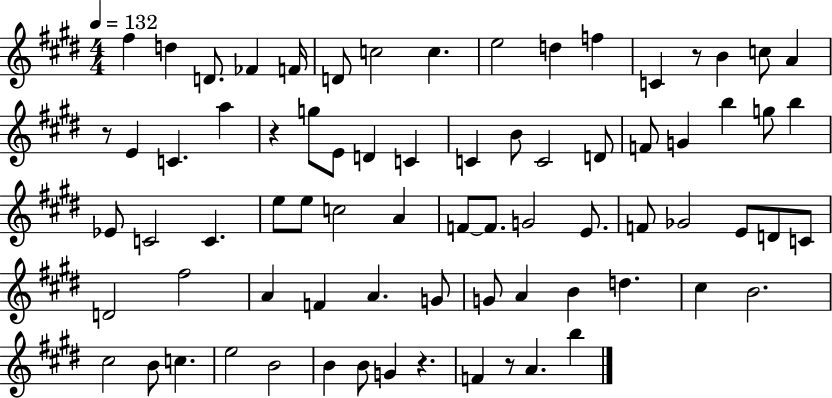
X:1
T:
M:4/4
L:1/8
Q:1/4=132
K:E
f2 =d2 =D3/2 _F2 =F/2 | =D =c4 =c3 | e4 =d2 =f2 | =C2 z B2 =c A2 |
z E2 =C3 a2 | z2 =g E =D2 =C2 | =C2 B =C4 =D | =F =G2 b2 =g b2 |
_E =C4 =C3 | e e =c4 A2 | =F- =F3/2 =G4 E3/2 | =F _G4 E =D =C |
=D4 f4 | A2 =F2 A3 =G | =G A2 B2 =d3 | c2 B6 |
c4 B =c3 | e4 B4 | B2 B =G2 z3 | =F2 z A3 b2 |]